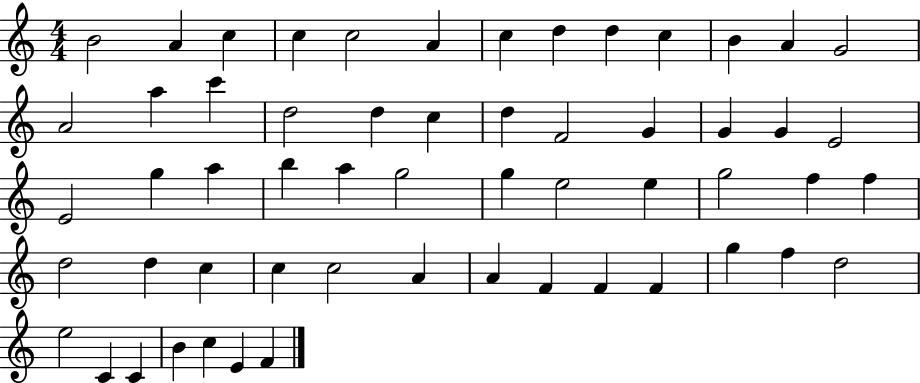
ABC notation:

X:1
T:
M:4/4
L:1/8
K:C
B4 A2 c2 | c2 c4 A2 | c2 d2 d2 c2 | B2 A2 G4 |
A4 a2 c'2 | d4 d2 c2 | d2 F4 G2 | G2 G2 E4 |
E4 g2 a2 | b2 a2 g4 | g2 e4 e2 | g4 f2 f2 |
d4 d2 c2 | c2 c4 A2 | A2 F2 F2 F2 | g2 f2 d4 |
e4 C2 C2 | B2 c2 E2 F2 |]